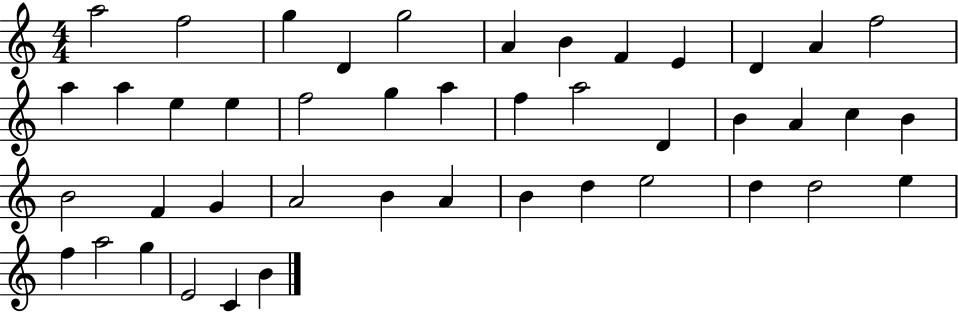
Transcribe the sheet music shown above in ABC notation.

X:1
T:
M:4/4
L:1/8
K:C
a4 f4 | g2 D2 g4 | A2 B2 F2 E2 | D2 A2 f4 |
a2 a2 e2 e2 | f4 g2 a2 | f2 a4 D2 | B2 A2 c2 B2 |
B4 F2 G2 | A4 B2 A2 | B2 d2 e4 | d2 d4 e2 |
f2 a4 g2 | E4 C2 B2 |]